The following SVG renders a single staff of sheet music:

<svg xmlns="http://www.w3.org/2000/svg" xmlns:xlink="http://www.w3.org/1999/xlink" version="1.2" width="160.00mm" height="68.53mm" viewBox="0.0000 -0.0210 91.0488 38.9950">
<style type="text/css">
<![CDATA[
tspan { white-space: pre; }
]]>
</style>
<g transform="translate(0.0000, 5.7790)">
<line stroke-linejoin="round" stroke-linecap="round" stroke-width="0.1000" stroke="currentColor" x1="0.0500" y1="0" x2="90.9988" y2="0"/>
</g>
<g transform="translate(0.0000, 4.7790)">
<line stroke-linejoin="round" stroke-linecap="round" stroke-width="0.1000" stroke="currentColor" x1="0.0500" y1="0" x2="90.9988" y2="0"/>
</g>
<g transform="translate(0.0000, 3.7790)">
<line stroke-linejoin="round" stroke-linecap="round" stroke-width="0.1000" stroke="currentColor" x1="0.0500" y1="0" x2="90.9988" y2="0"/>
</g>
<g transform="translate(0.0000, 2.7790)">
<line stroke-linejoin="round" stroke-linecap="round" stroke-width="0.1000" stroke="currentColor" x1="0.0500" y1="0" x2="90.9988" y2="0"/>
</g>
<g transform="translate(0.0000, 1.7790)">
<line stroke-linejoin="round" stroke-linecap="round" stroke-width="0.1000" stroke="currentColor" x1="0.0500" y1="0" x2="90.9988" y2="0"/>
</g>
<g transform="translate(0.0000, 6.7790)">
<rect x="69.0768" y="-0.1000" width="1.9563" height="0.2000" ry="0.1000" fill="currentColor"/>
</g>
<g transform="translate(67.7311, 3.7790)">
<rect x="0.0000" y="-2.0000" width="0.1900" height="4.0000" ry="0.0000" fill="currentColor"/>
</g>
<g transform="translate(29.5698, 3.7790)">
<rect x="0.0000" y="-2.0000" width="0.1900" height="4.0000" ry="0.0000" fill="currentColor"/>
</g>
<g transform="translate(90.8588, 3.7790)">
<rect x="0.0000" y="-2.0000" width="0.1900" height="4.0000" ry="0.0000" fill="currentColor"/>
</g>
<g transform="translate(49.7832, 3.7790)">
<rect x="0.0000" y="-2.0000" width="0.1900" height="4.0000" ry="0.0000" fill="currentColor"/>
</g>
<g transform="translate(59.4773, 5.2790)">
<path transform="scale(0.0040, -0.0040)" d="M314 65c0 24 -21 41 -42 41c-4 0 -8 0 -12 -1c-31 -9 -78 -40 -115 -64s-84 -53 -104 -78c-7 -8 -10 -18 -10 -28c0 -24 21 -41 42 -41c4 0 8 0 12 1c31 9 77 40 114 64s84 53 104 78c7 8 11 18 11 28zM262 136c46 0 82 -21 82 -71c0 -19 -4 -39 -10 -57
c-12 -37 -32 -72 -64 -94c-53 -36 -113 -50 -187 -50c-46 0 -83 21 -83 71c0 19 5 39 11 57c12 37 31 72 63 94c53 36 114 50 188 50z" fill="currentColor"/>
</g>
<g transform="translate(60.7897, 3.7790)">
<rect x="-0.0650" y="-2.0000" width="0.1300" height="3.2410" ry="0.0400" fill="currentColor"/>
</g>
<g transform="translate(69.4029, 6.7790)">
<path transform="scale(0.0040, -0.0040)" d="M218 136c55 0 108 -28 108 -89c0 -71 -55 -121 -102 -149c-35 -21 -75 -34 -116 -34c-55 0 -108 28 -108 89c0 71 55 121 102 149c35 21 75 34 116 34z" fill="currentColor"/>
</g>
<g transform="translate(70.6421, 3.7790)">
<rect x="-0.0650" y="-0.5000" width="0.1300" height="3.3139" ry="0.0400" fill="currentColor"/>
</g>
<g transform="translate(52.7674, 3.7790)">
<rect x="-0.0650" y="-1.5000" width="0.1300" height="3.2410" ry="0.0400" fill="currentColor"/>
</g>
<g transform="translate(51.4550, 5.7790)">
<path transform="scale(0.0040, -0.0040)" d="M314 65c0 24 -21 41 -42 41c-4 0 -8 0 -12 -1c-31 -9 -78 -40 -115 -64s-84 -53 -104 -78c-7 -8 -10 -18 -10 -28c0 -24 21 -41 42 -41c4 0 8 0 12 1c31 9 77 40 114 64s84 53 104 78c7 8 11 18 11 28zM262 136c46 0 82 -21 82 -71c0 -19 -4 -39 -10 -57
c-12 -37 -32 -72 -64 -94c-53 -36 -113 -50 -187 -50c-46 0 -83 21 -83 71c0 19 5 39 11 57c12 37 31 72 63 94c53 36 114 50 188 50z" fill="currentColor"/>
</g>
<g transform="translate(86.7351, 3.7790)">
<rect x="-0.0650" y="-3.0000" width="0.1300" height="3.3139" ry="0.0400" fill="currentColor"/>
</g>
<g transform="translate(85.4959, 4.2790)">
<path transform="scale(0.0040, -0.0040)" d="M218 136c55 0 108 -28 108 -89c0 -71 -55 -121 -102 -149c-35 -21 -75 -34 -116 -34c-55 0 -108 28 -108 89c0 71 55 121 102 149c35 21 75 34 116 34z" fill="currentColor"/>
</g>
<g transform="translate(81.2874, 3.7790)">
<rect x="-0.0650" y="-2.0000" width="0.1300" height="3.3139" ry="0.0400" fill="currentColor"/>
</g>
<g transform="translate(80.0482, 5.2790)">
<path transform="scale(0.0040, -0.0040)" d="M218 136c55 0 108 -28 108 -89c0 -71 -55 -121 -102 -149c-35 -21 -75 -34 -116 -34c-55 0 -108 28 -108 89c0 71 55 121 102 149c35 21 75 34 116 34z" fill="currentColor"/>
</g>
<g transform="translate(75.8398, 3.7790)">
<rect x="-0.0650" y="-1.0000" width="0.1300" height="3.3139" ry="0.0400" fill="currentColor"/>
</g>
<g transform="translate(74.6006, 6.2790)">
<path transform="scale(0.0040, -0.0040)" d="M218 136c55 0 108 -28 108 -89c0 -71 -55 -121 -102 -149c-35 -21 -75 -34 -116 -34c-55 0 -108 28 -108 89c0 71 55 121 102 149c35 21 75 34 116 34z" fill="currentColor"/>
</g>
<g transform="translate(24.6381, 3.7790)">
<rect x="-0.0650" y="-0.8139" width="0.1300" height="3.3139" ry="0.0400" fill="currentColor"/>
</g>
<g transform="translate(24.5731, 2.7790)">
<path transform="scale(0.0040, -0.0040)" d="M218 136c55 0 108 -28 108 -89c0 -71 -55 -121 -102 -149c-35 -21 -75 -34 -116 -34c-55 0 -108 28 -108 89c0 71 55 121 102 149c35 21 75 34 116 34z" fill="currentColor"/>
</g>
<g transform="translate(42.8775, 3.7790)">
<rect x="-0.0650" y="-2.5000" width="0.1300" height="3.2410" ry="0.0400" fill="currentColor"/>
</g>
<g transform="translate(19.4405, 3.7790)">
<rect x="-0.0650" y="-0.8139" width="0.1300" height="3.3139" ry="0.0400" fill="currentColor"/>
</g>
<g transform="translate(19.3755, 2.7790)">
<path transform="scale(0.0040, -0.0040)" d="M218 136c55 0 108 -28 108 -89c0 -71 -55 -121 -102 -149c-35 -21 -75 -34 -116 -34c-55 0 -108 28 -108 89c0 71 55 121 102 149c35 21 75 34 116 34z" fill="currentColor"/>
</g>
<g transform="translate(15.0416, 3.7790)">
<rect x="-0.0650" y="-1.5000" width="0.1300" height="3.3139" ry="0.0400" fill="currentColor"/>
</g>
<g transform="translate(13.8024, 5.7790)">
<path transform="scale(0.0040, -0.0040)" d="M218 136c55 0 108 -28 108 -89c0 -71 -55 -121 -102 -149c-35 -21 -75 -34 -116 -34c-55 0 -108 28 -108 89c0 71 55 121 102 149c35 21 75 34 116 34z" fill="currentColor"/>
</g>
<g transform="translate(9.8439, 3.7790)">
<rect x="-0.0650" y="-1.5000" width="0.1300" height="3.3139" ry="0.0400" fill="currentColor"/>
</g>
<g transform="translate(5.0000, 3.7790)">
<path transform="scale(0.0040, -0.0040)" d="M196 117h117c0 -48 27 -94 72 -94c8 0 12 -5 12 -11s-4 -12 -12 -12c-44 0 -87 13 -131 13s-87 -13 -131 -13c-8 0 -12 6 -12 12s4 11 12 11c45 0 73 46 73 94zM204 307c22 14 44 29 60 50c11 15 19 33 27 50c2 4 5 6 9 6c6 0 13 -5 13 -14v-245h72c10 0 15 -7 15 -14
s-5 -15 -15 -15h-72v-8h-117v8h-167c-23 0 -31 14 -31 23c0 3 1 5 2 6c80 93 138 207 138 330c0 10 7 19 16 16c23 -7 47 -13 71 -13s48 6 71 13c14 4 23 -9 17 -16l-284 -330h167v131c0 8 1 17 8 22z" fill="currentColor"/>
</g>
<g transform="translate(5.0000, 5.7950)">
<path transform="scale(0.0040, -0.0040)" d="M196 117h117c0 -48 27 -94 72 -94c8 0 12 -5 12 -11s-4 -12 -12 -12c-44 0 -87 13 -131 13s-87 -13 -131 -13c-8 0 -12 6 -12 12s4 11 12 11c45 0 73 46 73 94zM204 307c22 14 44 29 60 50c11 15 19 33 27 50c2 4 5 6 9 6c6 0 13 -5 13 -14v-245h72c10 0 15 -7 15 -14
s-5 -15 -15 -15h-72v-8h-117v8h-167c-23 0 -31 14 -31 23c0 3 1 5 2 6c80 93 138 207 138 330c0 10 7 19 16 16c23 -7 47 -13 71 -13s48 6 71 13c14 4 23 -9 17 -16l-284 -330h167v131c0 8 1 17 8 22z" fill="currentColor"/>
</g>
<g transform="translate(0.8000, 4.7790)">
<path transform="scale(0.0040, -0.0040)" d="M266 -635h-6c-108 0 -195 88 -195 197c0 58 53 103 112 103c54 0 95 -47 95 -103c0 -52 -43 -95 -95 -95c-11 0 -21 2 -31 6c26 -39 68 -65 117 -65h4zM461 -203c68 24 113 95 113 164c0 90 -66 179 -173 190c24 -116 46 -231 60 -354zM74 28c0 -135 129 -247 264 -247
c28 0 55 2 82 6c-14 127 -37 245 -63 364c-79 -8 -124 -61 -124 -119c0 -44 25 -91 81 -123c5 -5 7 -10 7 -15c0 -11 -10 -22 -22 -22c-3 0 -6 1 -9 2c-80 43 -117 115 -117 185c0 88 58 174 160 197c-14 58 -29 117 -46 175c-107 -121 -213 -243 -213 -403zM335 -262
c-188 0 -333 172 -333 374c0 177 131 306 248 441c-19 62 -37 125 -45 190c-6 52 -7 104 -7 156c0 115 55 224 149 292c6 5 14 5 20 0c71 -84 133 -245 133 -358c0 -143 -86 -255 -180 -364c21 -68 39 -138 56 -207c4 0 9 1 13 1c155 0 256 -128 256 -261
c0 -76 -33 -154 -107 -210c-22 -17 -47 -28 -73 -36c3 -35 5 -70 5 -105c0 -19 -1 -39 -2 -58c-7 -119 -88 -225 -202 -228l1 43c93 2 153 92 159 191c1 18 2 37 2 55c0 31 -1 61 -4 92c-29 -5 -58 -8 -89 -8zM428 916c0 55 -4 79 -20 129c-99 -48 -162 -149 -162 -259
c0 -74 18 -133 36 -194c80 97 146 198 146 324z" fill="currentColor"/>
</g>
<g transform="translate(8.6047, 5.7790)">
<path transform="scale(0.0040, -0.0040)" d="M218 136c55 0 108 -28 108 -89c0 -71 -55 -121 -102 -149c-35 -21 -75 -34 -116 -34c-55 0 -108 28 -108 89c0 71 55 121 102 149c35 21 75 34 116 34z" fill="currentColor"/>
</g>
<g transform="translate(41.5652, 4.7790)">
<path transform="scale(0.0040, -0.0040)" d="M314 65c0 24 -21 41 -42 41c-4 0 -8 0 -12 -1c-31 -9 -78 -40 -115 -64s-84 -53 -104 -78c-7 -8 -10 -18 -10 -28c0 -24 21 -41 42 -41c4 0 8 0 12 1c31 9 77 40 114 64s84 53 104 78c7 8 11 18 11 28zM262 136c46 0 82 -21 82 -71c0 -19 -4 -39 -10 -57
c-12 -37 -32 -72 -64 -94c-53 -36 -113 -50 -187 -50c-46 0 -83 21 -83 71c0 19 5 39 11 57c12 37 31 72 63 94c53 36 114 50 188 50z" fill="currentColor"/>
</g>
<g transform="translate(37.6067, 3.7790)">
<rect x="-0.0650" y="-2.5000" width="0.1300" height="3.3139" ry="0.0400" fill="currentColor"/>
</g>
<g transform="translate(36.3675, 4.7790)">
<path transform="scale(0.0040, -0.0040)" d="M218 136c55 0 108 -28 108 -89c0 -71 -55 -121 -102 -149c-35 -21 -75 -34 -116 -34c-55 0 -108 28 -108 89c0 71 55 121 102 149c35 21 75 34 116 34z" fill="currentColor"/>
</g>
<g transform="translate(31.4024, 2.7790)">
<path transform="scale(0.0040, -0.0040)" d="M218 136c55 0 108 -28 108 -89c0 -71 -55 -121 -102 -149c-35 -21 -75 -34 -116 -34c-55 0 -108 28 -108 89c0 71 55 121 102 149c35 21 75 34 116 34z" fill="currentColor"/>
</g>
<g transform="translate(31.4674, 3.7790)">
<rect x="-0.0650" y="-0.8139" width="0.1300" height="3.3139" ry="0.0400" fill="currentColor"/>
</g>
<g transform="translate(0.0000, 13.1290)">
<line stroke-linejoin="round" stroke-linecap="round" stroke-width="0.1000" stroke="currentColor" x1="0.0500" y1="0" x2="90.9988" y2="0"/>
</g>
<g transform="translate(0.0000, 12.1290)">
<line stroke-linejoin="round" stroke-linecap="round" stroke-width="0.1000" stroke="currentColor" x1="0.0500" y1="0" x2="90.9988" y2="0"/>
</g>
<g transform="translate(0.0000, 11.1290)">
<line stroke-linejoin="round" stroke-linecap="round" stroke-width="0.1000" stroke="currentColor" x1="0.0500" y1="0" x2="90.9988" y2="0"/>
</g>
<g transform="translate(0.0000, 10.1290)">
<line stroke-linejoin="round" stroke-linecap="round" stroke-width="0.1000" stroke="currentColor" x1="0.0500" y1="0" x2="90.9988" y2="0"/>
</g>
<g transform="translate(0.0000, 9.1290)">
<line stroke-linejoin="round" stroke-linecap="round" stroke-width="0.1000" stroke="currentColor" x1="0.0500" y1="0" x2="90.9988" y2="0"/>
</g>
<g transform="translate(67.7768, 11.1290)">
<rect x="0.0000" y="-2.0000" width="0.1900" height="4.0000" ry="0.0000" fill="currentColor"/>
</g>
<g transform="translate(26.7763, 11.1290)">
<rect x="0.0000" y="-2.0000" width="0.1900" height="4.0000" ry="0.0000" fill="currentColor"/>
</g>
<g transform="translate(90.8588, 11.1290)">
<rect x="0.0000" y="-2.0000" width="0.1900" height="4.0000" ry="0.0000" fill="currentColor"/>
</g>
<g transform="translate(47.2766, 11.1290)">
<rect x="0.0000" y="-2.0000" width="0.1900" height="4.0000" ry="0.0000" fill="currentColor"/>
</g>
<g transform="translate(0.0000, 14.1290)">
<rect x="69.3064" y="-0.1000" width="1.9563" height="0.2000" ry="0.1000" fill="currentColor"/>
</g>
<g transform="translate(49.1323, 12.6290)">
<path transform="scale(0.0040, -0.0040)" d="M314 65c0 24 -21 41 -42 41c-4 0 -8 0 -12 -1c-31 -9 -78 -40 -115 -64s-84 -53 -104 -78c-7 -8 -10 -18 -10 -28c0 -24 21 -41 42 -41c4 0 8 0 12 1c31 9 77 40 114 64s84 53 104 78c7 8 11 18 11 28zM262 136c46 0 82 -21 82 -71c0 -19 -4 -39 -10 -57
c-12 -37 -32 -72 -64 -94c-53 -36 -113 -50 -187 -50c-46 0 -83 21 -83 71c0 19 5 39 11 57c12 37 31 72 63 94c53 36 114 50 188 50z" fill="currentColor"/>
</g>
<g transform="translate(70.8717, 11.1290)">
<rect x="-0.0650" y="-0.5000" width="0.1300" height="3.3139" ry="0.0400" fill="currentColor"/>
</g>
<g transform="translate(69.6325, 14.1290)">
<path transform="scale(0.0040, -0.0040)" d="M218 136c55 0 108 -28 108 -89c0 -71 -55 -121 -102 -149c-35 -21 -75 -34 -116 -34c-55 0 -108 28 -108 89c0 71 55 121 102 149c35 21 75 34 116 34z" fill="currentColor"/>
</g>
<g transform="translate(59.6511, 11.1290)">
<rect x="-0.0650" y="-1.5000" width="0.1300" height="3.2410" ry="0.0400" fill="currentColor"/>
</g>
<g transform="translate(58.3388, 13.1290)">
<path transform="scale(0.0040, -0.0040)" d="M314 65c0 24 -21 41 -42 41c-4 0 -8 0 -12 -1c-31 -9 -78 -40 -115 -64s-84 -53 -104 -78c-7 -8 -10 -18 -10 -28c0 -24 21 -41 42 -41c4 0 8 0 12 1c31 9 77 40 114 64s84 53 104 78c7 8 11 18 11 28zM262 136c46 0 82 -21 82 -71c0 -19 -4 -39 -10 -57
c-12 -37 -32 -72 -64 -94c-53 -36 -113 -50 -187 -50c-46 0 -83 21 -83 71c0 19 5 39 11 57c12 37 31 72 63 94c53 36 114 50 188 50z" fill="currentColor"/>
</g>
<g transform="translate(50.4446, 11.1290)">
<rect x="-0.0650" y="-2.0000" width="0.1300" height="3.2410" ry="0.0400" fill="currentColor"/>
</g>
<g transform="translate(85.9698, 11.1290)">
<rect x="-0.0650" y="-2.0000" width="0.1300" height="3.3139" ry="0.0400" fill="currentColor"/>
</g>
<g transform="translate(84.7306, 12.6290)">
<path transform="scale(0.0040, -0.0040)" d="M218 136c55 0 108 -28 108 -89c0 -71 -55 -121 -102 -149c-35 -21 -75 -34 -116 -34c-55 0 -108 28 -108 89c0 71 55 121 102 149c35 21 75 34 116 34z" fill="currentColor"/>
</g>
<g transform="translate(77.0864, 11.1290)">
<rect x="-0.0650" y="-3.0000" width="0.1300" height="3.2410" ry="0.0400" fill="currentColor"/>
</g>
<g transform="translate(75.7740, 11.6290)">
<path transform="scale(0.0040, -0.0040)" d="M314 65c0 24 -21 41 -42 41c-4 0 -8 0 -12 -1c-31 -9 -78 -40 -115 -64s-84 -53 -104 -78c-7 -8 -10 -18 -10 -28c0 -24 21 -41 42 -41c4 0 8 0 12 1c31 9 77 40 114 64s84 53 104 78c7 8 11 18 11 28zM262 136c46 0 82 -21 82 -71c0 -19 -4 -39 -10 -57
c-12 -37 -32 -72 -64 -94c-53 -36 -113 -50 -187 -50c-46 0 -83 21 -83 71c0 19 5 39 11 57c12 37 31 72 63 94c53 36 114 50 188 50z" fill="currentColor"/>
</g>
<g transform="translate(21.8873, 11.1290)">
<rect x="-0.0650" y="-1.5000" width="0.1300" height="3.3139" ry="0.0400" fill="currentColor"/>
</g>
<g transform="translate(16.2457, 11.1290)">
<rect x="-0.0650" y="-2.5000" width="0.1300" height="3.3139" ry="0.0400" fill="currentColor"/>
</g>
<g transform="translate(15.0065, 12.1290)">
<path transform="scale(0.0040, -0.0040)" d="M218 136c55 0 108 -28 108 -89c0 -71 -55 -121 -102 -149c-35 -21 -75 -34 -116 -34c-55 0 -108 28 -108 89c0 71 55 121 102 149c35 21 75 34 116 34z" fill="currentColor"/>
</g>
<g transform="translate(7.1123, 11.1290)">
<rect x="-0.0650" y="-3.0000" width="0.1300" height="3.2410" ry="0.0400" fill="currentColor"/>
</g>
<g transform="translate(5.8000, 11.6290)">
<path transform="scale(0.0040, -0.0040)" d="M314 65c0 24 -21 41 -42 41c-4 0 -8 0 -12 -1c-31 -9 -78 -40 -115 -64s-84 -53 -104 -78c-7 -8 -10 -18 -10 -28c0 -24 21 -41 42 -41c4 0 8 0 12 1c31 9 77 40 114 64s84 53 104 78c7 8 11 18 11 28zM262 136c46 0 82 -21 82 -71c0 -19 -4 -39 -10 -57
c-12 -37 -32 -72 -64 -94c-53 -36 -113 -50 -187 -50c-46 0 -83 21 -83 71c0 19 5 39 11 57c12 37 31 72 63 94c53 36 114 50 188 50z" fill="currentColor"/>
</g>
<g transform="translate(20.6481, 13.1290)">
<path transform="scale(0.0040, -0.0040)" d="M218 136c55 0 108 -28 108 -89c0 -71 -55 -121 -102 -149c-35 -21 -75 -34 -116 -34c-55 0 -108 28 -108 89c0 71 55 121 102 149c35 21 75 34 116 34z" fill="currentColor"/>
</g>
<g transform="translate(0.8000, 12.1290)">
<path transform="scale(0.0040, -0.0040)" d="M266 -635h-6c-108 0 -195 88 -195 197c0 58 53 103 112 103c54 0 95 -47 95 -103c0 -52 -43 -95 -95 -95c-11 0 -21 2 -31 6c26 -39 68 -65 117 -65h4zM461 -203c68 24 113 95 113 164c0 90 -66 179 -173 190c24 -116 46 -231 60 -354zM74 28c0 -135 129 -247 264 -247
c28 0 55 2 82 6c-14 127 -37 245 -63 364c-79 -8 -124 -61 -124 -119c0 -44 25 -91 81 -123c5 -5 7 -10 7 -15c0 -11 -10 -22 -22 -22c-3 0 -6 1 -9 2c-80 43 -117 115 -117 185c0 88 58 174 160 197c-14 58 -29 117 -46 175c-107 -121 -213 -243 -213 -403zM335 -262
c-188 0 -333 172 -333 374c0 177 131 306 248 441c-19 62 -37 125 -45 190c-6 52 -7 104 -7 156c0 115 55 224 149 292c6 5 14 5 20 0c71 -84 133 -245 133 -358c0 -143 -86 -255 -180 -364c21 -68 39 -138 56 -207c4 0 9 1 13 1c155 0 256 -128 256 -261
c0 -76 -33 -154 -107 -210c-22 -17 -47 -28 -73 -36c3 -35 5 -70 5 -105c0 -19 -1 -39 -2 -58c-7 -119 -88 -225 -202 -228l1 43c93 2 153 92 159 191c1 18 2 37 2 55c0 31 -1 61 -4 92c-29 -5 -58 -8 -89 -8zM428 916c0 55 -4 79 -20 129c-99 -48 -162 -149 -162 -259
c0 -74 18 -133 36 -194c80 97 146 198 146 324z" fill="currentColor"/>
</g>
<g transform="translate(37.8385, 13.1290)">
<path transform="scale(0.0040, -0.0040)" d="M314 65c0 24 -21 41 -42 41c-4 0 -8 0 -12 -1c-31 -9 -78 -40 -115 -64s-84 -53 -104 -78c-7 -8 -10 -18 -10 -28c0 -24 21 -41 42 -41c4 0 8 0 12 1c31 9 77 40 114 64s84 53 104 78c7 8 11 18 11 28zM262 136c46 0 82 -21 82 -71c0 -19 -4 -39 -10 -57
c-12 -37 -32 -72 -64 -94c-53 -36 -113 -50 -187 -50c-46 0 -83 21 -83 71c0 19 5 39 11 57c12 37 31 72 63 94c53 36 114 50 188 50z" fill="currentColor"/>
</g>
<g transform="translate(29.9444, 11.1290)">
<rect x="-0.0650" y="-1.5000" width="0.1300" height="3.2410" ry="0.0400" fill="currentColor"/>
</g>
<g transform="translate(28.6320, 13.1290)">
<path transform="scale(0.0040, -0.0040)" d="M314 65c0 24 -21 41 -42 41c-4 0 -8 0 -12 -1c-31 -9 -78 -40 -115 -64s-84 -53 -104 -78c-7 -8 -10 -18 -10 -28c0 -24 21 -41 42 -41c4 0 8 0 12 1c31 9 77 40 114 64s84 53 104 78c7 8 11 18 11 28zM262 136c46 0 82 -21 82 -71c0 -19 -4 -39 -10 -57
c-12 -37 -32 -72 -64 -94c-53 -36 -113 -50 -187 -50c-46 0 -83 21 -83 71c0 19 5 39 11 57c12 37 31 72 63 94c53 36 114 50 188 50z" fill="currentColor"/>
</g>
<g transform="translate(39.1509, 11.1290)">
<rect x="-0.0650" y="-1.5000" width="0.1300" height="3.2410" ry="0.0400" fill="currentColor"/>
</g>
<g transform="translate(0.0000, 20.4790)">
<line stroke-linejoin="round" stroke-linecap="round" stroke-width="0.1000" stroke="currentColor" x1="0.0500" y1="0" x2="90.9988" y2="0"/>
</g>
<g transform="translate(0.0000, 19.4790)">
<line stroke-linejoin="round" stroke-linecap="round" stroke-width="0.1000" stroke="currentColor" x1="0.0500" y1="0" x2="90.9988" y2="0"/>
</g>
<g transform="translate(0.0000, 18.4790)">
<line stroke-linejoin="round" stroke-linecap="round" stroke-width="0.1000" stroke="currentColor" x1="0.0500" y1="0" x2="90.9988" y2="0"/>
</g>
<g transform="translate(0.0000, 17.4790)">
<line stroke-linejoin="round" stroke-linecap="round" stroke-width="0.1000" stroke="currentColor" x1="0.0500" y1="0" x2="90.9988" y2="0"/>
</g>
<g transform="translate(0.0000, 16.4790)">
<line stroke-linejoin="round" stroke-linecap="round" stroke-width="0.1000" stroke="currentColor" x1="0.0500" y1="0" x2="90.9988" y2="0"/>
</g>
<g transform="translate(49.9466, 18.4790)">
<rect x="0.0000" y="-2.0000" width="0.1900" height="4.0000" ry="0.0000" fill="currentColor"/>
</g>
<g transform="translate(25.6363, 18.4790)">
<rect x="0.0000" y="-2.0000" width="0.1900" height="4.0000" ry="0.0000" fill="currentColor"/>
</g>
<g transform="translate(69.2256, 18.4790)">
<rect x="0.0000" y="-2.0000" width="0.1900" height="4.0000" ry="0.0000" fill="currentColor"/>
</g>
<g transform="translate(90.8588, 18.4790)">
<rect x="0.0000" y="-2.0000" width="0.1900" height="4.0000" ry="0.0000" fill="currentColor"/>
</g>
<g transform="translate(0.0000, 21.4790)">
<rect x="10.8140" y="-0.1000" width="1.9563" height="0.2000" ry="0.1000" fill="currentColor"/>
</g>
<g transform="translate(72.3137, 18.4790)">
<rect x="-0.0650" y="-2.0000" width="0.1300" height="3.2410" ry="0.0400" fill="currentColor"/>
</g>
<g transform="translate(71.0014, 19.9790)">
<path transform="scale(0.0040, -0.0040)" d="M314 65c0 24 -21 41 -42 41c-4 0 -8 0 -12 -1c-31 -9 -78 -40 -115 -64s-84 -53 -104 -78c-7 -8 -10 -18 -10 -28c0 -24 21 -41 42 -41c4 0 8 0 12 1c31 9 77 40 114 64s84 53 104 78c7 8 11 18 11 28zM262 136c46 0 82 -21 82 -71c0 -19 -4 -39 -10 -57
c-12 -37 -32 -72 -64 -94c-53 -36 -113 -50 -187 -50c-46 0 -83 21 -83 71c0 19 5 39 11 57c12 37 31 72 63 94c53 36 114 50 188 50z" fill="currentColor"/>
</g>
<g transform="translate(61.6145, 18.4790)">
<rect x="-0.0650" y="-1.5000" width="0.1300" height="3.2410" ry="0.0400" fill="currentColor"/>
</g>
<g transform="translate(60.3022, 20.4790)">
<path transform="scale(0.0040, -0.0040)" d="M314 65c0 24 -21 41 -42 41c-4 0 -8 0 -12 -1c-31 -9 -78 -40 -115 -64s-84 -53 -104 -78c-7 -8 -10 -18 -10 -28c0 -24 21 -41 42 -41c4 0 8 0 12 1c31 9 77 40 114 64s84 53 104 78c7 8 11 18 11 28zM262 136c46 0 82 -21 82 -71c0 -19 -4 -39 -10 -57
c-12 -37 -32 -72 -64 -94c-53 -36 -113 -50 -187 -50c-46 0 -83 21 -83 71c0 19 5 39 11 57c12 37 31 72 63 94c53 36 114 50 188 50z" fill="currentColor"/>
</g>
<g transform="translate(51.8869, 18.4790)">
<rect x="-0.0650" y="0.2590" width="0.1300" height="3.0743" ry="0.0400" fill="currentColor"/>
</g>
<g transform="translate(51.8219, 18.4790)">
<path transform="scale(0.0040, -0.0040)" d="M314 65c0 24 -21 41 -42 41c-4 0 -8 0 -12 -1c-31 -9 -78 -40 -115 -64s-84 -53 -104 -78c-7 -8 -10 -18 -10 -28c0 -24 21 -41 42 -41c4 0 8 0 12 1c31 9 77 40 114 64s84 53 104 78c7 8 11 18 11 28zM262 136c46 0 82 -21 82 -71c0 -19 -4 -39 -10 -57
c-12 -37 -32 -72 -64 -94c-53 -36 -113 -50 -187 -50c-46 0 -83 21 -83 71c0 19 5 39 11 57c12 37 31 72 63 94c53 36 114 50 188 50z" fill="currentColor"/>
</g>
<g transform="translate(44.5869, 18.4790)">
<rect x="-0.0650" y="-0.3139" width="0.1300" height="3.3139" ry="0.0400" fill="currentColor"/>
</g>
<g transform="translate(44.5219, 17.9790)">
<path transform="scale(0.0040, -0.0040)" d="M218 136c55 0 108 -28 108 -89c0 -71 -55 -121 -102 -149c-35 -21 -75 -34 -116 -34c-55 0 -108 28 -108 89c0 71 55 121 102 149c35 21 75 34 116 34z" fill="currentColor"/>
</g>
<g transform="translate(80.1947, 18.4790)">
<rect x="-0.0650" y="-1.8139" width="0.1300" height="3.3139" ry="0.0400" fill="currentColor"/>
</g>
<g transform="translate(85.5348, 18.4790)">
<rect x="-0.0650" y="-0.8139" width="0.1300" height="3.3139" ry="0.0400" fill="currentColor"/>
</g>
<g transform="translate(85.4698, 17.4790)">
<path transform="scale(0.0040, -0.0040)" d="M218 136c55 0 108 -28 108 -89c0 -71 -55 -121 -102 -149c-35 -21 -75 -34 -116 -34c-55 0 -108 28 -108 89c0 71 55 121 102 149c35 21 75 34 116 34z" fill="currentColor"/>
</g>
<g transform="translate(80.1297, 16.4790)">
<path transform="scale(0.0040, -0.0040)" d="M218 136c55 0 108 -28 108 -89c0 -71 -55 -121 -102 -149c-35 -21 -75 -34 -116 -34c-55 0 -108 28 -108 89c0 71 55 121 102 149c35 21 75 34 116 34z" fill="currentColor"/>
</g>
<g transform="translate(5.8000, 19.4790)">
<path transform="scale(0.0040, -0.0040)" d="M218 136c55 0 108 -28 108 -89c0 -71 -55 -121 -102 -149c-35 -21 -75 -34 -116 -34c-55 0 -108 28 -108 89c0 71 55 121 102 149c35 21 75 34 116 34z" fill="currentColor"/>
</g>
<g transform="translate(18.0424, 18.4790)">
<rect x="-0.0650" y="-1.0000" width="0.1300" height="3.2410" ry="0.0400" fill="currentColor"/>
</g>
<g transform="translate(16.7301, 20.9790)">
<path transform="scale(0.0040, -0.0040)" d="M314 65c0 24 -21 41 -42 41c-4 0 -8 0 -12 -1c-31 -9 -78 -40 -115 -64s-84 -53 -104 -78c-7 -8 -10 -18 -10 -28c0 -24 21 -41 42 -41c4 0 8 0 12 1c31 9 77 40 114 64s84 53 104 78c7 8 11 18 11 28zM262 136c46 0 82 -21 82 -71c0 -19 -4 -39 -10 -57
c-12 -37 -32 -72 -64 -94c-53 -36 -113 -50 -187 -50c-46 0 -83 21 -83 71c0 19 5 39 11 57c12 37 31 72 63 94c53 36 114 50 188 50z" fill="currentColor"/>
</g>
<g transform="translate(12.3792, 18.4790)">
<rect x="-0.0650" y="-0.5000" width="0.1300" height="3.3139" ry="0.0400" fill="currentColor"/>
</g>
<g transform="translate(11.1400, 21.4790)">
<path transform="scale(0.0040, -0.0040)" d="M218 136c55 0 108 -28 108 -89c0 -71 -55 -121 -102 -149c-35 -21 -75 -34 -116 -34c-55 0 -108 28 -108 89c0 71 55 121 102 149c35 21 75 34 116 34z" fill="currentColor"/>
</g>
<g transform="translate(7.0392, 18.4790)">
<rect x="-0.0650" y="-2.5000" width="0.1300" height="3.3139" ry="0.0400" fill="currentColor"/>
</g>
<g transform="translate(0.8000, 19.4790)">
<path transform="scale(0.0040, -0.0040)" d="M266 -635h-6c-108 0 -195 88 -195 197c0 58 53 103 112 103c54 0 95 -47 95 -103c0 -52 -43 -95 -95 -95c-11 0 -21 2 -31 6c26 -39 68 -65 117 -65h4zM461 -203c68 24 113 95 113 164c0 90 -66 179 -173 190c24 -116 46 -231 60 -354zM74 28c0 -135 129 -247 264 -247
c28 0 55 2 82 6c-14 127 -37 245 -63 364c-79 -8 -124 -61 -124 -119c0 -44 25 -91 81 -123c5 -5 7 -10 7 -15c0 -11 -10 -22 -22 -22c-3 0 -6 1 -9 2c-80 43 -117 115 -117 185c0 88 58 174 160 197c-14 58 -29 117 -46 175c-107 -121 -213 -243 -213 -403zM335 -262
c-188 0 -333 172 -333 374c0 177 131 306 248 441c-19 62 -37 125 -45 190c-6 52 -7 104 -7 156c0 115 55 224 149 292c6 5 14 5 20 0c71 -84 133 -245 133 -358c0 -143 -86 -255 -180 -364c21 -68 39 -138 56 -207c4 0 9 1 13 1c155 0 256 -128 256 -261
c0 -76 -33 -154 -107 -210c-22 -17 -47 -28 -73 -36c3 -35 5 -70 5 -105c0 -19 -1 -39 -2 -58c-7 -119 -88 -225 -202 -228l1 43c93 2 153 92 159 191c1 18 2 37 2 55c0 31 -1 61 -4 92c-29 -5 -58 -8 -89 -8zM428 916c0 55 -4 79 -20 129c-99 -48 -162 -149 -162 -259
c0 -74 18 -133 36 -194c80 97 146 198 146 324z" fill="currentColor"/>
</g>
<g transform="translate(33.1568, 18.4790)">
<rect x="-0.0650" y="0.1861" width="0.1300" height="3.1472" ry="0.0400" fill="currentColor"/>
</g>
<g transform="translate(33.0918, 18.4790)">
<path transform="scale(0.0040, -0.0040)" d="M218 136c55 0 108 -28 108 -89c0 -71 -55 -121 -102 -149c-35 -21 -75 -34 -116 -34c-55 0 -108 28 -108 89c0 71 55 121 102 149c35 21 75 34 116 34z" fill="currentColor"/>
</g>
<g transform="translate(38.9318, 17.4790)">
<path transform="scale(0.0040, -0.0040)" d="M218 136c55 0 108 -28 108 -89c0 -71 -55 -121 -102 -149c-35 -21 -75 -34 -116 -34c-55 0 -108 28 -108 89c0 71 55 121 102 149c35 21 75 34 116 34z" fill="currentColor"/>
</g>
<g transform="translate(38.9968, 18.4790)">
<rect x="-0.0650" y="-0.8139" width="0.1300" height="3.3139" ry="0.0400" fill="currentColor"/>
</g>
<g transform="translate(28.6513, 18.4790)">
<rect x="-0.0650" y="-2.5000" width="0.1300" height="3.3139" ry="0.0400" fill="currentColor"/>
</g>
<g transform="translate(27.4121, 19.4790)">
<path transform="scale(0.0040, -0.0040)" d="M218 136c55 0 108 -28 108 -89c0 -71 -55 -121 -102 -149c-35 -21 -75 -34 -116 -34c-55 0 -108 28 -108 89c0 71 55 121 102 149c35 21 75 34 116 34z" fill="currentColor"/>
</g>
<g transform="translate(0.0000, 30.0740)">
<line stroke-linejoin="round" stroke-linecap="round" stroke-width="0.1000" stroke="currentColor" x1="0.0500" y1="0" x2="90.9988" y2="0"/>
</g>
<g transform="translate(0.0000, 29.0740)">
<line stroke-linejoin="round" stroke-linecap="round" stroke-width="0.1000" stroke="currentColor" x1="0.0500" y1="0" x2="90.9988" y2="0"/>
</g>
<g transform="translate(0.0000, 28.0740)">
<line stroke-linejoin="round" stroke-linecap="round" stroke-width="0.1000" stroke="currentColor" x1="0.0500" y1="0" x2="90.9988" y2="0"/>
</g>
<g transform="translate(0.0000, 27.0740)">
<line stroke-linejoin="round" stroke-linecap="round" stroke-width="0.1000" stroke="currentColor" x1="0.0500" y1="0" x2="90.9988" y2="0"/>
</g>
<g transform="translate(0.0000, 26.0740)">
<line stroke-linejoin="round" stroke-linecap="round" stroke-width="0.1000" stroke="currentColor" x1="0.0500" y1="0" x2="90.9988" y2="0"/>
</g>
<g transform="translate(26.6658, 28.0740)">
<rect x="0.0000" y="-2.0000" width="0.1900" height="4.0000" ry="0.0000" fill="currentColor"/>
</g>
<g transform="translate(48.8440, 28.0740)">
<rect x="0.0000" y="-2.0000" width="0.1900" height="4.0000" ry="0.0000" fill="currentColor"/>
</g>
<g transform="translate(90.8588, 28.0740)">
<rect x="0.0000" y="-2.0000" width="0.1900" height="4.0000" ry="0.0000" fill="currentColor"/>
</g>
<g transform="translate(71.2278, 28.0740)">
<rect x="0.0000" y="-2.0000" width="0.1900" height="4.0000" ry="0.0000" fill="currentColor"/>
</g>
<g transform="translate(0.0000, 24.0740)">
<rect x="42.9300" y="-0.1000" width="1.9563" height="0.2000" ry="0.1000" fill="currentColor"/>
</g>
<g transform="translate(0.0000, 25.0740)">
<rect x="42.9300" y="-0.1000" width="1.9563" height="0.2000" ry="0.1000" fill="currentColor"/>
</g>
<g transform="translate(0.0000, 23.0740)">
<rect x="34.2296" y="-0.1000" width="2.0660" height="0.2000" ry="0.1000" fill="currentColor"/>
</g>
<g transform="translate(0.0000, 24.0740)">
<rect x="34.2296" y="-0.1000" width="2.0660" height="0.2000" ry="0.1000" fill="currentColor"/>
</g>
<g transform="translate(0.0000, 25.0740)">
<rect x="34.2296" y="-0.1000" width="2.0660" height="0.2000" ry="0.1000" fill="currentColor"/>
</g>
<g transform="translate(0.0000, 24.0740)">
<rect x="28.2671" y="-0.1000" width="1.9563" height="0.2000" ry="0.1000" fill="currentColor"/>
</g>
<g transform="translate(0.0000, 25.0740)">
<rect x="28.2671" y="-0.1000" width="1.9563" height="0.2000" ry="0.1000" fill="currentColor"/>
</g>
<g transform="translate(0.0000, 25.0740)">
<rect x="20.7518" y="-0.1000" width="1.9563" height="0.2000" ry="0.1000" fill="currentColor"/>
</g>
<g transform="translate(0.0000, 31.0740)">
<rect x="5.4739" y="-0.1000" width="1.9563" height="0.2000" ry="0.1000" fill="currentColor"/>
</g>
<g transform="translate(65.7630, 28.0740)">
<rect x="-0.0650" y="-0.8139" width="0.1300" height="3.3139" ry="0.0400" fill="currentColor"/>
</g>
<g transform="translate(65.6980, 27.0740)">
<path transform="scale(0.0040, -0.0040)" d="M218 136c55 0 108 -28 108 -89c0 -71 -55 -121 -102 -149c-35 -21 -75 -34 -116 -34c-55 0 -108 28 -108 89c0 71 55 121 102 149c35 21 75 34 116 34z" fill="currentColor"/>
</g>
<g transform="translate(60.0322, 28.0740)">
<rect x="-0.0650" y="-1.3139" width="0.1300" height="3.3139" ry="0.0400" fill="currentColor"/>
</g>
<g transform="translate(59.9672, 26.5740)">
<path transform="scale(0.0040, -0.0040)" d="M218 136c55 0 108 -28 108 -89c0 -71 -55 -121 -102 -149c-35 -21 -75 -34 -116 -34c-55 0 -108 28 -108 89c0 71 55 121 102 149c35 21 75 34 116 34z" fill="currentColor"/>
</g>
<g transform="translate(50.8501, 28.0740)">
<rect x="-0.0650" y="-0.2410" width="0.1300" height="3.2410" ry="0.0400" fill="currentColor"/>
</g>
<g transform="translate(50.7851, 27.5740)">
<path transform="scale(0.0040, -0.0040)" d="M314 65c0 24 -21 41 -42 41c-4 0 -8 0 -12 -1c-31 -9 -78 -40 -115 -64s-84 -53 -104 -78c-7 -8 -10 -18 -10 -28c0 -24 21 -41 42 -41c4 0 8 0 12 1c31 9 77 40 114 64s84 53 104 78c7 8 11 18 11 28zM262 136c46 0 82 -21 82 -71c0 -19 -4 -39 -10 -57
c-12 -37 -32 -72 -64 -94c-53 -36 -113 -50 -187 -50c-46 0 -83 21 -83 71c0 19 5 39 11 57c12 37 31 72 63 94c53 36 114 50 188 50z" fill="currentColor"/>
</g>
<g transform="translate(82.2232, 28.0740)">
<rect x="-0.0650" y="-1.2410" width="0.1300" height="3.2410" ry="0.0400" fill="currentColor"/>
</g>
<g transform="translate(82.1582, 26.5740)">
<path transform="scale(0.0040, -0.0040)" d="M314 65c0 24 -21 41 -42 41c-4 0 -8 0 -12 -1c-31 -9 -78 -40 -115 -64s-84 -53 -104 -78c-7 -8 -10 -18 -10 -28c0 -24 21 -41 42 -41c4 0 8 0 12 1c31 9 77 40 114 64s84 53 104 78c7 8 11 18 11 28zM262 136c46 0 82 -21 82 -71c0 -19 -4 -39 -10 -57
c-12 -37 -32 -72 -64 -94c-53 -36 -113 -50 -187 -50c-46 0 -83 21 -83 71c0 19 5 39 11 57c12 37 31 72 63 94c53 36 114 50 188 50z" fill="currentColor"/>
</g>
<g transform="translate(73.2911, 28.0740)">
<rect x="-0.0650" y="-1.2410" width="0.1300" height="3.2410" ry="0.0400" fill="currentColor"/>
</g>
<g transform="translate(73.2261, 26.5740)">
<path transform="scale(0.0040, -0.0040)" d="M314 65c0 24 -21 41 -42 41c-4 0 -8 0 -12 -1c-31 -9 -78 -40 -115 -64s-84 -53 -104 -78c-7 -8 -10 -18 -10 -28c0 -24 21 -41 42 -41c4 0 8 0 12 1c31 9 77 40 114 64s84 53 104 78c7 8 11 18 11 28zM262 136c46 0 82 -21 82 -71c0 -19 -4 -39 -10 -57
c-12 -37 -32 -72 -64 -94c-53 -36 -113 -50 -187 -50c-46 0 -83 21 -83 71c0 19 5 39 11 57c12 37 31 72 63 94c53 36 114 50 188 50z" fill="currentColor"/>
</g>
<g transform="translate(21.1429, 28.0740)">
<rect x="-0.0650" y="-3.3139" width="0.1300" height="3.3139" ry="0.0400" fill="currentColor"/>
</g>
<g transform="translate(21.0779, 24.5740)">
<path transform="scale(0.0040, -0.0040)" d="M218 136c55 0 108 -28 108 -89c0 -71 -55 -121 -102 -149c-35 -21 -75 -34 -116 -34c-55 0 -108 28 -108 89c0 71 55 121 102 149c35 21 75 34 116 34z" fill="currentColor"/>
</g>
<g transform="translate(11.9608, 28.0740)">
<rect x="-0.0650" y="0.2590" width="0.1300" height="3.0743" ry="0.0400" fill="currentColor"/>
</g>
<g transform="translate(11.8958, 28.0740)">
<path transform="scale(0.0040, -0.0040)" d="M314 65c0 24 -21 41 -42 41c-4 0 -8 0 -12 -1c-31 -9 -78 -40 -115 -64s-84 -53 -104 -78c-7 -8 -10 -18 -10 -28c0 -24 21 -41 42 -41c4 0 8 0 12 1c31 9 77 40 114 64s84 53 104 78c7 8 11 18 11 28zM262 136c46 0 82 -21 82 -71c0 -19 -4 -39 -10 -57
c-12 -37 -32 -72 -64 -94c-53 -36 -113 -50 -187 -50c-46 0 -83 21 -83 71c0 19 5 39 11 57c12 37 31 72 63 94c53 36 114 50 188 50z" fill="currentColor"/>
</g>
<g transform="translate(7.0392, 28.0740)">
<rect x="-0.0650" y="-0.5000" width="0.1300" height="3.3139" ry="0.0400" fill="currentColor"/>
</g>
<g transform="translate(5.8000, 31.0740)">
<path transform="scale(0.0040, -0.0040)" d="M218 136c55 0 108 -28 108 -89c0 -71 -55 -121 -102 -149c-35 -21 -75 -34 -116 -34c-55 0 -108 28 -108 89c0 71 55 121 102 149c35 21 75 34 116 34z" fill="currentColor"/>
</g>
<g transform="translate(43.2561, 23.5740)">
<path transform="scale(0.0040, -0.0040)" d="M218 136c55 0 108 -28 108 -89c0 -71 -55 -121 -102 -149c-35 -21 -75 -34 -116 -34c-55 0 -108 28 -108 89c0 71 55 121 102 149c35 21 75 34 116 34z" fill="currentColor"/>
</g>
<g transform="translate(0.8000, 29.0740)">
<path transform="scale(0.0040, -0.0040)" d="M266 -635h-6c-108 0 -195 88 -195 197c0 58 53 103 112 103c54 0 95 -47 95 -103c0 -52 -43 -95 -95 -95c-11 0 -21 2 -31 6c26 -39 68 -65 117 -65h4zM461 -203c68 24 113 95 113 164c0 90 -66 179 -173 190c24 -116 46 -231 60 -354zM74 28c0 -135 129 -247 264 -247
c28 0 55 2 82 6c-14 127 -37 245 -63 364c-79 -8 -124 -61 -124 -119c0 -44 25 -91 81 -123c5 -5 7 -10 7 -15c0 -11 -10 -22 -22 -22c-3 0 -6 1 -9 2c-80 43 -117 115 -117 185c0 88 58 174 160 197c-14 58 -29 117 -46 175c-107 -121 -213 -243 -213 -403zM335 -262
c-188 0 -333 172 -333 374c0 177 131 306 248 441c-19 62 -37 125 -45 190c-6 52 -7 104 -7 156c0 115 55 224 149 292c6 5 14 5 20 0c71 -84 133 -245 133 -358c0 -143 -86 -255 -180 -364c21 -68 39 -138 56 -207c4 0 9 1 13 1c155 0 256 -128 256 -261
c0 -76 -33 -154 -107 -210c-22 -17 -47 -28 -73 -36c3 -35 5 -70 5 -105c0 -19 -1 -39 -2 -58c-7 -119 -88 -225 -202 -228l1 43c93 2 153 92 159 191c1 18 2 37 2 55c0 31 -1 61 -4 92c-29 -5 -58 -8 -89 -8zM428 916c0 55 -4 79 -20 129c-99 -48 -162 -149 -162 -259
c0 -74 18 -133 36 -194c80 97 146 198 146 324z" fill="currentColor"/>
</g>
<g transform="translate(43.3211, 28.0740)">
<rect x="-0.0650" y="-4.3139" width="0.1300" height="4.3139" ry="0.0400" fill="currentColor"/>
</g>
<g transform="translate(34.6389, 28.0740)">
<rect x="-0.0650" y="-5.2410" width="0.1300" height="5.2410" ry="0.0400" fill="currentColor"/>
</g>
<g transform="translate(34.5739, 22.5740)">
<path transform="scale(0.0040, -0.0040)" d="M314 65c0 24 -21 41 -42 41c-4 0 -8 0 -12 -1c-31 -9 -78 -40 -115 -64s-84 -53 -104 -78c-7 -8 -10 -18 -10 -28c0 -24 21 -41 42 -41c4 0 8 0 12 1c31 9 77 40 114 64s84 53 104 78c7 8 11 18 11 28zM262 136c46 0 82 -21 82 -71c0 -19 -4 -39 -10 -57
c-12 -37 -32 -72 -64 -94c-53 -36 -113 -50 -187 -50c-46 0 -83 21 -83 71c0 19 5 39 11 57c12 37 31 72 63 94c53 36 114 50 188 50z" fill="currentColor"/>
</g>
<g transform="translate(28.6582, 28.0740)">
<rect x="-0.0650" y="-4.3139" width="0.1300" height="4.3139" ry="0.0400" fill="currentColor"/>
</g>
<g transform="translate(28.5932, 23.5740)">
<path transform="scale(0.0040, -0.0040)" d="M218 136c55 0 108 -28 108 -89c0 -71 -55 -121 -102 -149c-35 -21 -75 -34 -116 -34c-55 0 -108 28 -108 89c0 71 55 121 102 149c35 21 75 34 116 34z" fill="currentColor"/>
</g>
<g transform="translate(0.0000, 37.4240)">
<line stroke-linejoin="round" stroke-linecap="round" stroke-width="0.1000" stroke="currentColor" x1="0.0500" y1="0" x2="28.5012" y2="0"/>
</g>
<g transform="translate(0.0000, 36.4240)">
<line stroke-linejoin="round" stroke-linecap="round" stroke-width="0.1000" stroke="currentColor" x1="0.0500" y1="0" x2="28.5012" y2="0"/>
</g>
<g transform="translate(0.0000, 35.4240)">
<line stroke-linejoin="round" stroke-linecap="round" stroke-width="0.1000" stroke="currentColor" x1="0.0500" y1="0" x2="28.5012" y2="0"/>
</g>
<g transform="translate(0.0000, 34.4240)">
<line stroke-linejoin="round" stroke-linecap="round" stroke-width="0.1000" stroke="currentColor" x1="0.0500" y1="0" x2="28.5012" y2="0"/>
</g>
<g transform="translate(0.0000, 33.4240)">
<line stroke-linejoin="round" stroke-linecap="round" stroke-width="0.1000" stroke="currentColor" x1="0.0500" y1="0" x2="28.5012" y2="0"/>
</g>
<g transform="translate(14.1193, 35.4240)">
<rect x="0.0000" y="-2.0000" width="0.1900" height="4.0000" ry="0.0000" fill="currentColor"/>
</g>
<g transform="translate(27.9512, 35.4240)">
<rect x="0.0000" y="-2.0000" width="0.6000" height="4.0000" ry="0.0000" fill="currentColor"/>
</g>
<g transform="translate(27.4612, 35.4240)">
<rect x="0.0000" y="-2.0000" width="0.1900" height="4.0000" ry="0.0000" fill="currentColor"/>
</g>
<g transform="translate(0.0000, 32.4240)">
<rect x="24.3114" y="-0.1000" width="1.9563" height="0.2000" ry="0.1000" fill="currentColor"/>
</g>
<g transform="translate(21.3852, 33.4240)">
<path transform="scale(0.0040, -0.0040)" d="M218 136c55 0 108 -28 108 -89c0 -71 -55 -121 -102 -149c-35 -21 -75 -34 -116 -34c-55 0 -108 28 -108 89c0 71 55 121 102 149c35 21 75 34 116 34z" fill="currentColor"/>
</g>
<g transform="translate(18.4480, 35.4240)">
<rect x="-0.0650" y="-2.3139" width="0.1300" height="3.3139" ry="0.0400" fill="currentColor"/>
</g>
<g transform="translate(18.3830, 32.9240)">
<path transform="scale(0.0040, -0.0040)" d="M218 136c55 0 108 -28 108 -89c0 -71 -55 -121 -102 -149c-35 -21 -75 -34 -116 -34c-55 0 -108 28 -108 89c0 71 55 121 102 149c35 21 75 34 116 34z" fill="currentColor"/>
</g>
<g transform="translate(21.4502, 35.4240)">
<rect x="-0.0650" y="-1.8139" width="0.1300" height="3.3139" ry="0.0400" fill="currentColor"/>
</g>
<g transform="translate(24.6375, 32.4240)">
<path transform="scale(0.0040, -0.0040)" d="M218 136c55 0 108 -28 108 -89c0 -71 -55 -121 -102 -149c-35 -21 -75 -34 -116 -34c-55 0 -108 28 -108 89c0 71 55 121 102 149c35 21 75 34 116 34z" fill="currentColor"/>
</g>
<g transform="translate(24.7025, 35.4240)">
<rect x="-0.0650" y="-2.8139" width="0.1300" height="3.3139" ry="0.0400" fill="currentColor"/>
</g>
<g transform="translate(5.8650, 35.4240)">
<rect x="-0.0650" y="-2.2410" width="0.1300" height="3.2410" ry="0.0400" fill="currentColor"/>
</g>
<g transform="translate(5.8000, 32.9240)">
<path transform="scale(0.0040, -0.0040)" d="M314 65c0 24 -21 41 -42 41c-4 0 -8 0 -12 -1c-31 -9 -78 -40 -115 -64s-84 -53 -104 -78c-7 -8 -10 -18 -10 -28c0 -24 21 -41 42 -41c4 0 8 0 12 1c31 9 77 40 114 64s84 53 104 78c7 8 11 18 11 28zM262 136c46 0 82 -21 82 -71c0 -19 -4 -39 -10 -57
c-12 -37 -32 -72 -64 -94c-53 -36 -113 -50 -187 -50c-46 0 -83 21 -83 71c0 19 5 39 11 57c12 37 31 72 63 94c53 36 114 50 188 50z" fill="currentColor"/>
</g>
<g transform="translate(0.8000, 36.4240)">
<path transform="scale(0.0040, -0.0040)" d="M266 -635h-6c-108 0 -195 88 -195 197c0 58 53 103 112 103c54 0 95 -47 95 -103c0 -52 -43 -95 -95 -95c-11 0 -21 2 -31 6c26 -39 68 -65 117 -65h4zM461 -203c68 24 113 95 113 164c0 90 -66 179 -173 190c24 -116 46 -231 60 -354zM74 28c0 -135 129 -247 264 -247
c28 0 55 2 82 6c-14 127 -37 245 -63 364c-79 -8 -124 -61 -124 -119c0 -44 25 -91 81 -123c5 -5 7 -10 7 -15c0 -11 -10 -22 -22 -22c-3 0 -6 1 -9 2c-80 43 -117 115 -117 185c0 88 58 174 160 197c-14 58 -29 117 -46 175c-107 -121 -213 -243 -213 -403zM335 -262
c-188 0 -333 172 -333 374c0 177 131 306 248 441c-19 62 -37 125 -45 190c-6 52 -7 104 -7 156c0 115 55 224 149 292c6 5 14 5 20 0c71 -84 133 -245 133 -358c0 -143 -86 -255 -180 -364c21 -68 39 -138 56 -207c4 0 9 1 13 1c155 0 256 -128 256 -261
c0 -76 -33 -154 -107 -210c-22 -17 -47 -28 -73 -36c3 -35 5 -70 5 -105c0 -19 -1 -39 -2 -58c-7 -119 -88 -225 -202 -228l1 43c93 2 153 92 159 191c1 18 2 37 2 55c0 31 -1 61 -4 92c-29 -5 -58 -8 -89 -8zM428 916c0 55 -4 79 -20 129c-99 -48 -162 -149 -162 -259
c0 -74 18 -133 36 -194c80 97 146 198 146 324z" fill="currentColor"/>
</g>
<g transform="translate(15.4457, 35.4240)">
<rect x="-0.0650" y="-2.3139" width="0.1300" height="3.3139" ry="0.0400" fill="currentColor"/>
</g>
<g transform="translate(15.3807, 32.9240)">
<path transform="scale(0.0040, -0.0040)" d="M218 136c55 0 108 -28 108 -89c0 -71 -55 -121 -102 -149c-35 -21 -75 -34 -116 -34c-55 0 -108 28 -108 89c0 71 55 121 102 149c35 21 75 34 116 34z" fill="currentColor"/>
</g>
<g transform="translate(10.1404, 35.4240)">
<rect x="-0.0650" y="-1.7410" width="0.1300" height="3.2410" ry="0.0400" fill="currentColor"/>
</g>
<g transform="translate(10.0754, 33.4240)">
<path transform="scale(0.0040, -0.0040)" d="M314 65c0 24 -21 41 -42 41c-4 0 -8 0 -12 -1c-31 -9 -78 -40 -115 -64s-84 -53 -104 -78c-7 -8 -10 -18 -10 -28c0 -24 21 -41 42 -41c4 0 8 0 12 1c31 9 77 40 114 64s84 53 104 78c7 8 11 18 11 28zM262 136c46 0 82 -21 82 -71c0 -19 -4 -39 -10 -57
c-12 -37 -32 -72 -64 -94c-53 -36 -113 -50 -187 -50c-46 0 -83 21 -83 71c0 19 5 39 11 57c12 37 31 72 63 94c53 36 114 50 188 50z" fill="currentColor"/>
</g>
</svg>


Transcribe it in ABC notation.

X:1
T:
M:4/4
L:1/8
K:C
E2 E2 d2 d2 | d2 G2 G4 | E4 F4 | C2 D2 F2 A2 |
A4 G2 E2 | E4 E4 | F4 E4 | C2 A4 F2 |
G2 C2 D4 | G2 B2 d2 c2 | B4 E4 | F4 f2 d2 |
C2 B4 b2 | d'2 f'4 d'2 | c4 e2 d2 | e4 e4 |
g4 f4 | g2 g2 f2 a2 |]